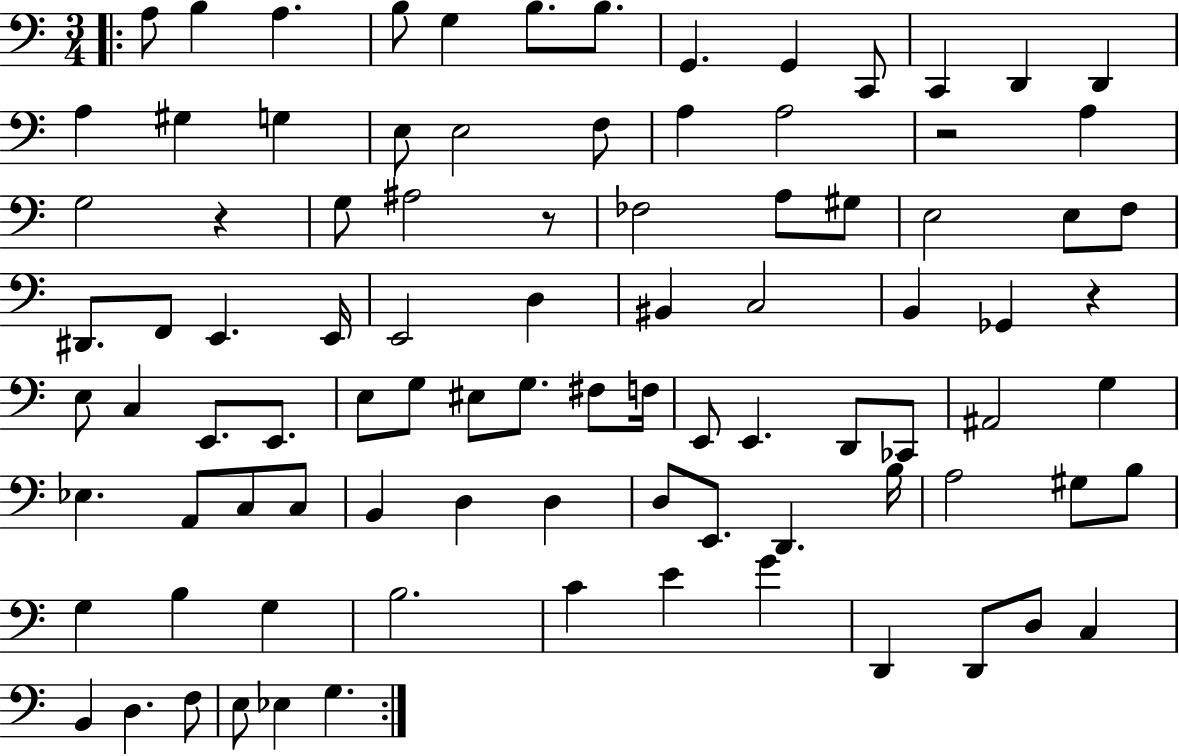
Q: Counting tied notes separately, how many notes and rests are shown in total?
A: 92